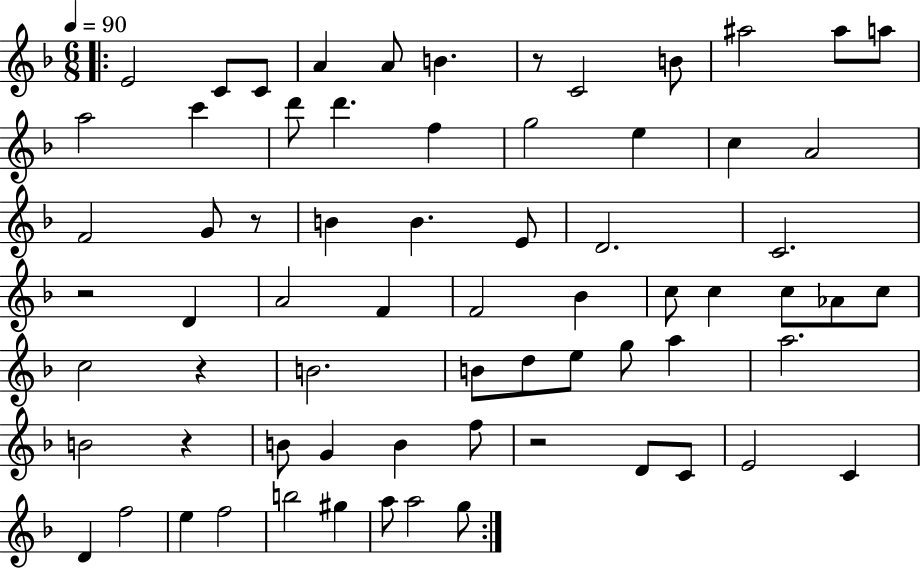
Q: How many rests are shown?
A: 6